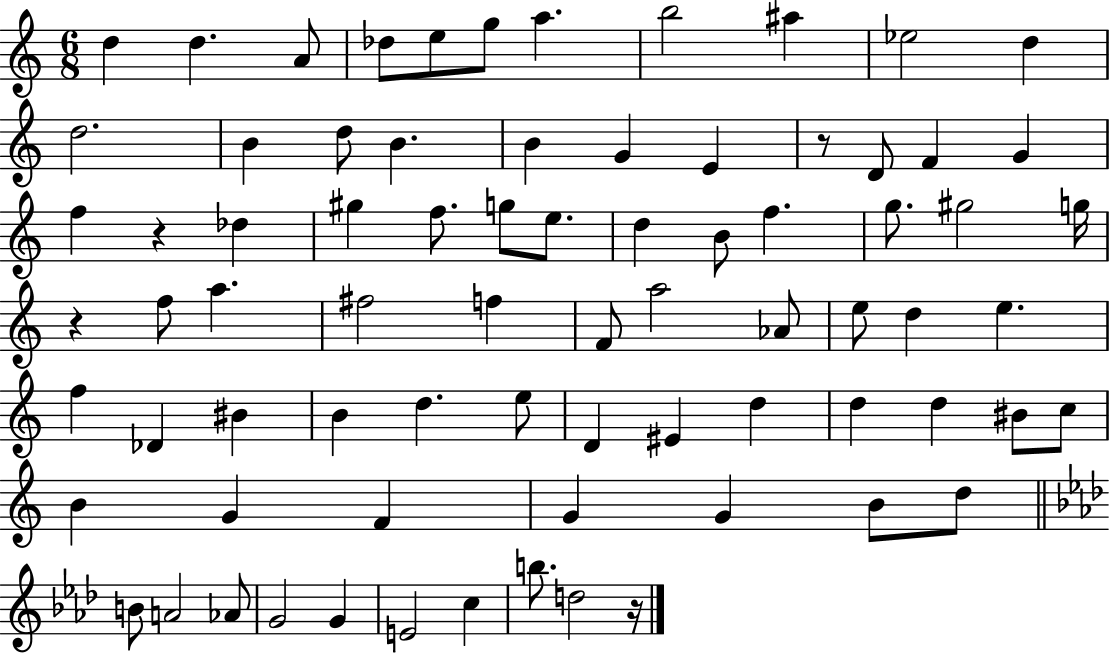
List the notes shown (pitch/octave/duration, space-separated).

D5/q D5/q. A4/e Db5/e E5/e G5/e A5/q. B5/h A#5/q Eb5/h D5/q D5/h. B4/q D5/e B4/q. B4/q G4/q E4/q R/e D4/e F4/q G4/q F5/q R/q Db5/q G#5/q F5/e. G5/e E5/e. D5/q B4/e F5/q. G5/e. G#5/h G5/s R/q F5/e A5/q. F#5/h F5/q F4/e A5/h Ab4/e E5/e D5/q E5/q. F5/q Db4/q B#4/q B4/q D5/q. E5/e D4/q E#4/q D5/q D5/q D5/q B#4/e C5/e B4/q G4/q F4/q G4/q G4/q B4/e D5/e B4/e A4/h Ab4/e G4/h G4/q E4/h C5/q B5/e. D5/h R/s